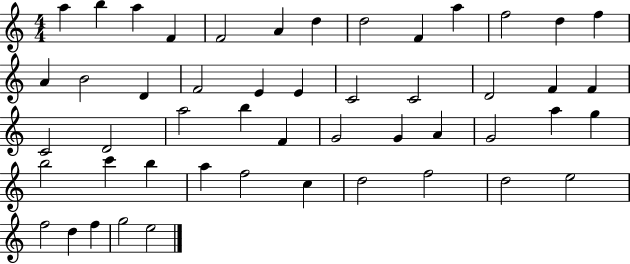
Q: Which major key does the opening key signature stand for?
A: C major